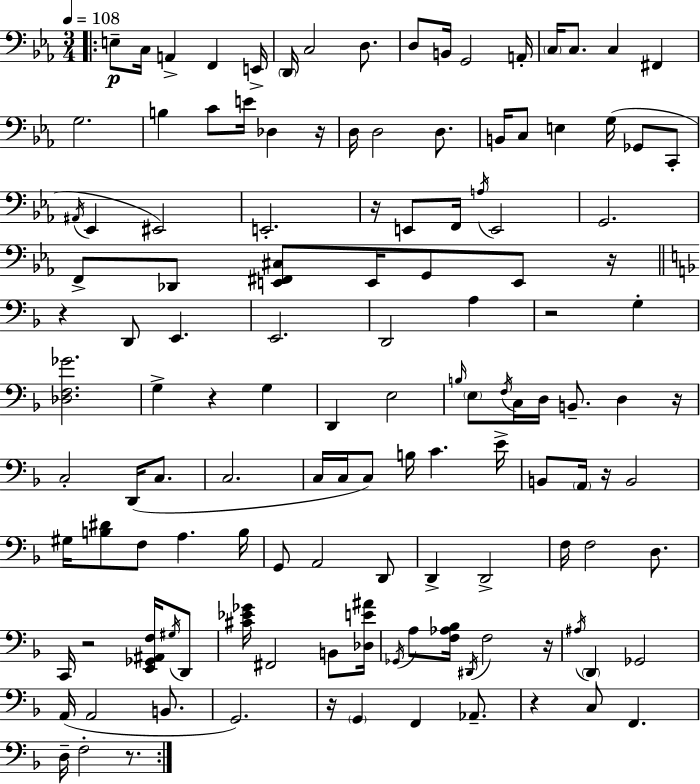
{
  \clef bass
  \numericTimeSignature
  \time 3/4
  \key ees \major
  \tempo 4 = 108
  \repeat volta 2 { \bar ".|:" e8--\p c16 a,4-> f,4 e,16-> | \parenthesize d,16 c2 d8. | d8 b,16 g,2 a,16-. | \parenthesize c16 c8. c4 fis,4 | \break g2. | b4 c'8 e'16 des4 r16 | d16 d2 d8. | b,16 c8 e4 g16( ges,8 c,8-. | \break \acciaccatura { ais,16 } ees,4 eis,2) | e,2.-. | r16 e,8 f,16 \acciaccatura { a16 } e,2 | g,2. | \break f,8-> des,8 <e, fis, cis>8 e,16 g,8 e,8 r16 | \bar "||" \break \key f \major r4 d,8 e,4. | e,2. | d,2 a4 | r2 g4-. | \break <des f ges'>2. | g4-> r4 g4 | d,4 e2 | \grace { b16 } \parenthesize e8 \acciaccatura { f16 } c16 d16 b,8.-- d4 r16 | \break c2-. d,16( c8. | c2. | c16 c16 c8) b16 c'4. e'16-> | b,8 \parenthesize a,16 r16 b,2 | \break gis16 <b dis'>8 f8 a4. b16 | g,8 a,2 d,8 | d,4-> d,2-> | f16 f2 d8. | \break c,16 r2 <e, ges, ais, f>16 \acciaccatura { gis16 } d,8 | <cis' ees' ges'>16 fis,2 b,8 <des e' ais'>16 | \acciaccatura { ges,16 } a8 <f aes bes>16 \acciaccatura { dis,16 } f2 r16 | \acciaccatura { ais16 } \parenthesize d,4 ges,2 | \break a,16( a,2 b,8. | g,2.) | r16 \parenthesize g,4 f,4 aes,8.-- | r4 c8 f,4. | \break d16-- f2-. r8. | }
}